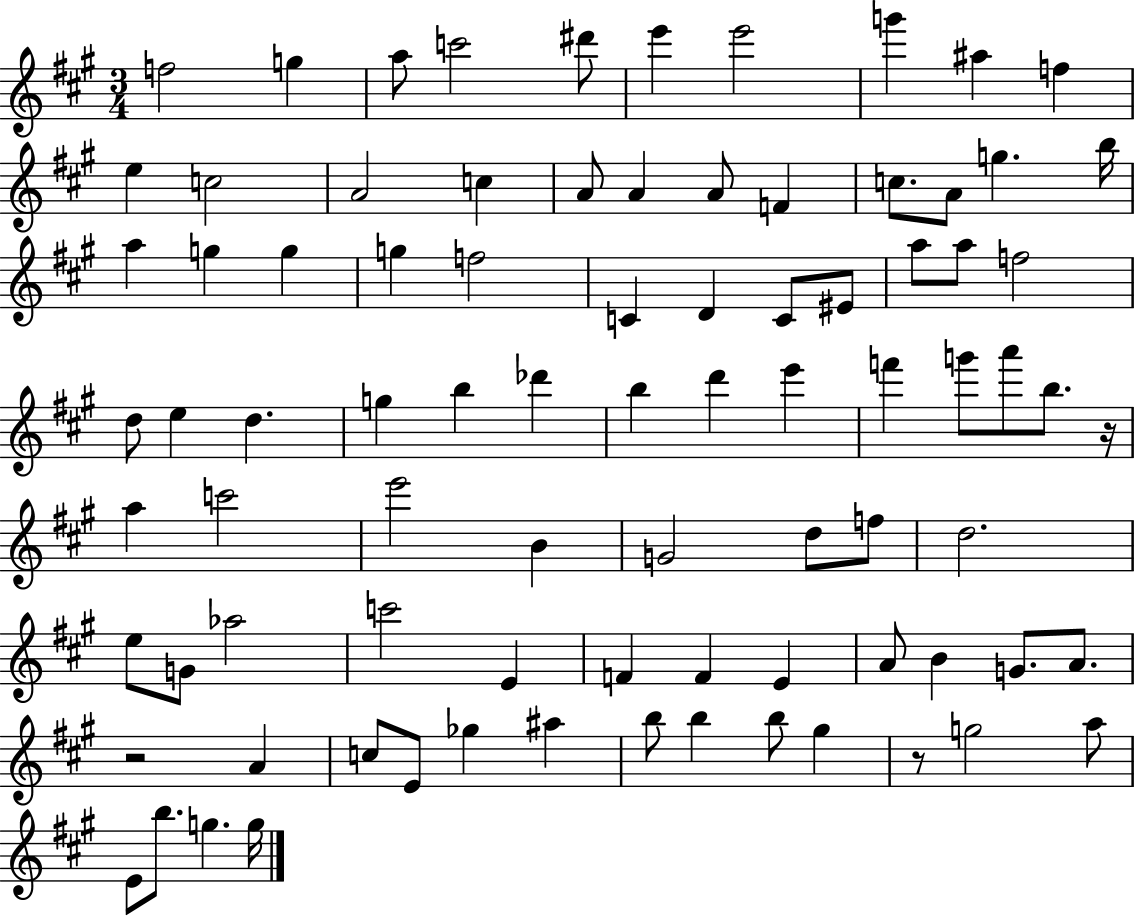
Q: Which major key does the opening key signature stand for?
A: A major